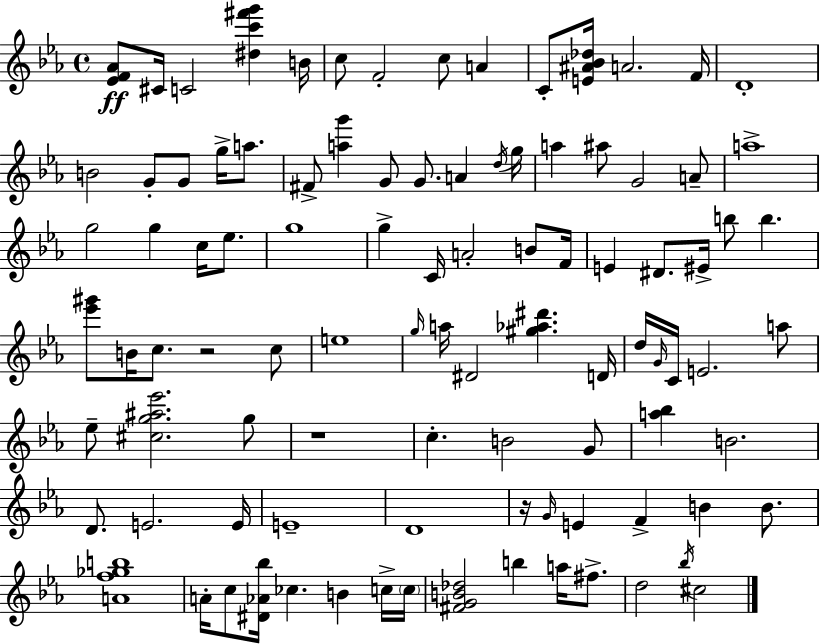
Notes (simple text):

[Eb4,F4,Ab4]/e C#4/s C4/h [D#5,C6,F#6,G6]/q B4/s C5/e F4/h C5/e A4/q C4/e [E4,A#4,Bb4,Db5]/s A4/h. F4/s D4/w B4/h G4/e G4/e G5/s A5/e. F#4/e [A5,G6]/q G4/e G4/e. A4/q {D5/s} G5/s A5/q A#5/e G4/h A4/e A5/w G5/h G5/q C5/s Eb5/e. G5/w G5/q C4/s A4/h B4/e F4/s E4/q D#4/e. E#4/s B5/e B5/q. [Eb6,G#6]/e B4/s C5/e. R/h C5/e E5/w {G5/s} A5/s D#4/h [G#5,Ab5,D#6]/q. D4/s D5/s {G4/s} C4/s E4/h. A5/e Eb5/e [C#5,G5,A#5,Eb6]/h. G5/e R/w C5/q. B4/h G4/e [A5,Bb5]/q B4/h. D4/e. E4/h. E4/s E4/w D4/w R/s {G4/s} E4/q F4/q B4/q B4/e. [A4,F5,Gb5,B5]/w A4/s C5/e [D#4,Ab4,Bb5]/s Cb5/q. B4/q C5/s C5/s [F#4,G4,B4,Db5]/h B5/q A5/s F#5/e. D5/h {Bb5/s} C#5/h